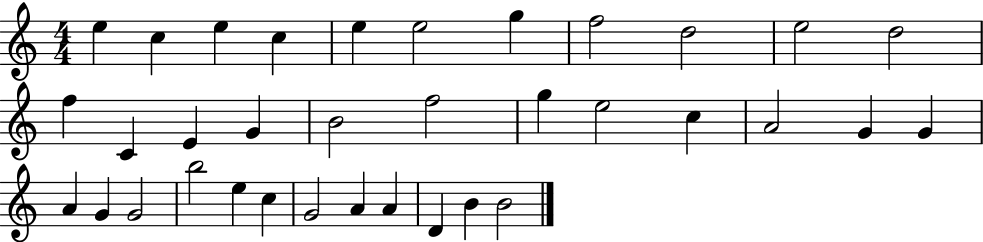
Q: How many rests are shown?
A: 0